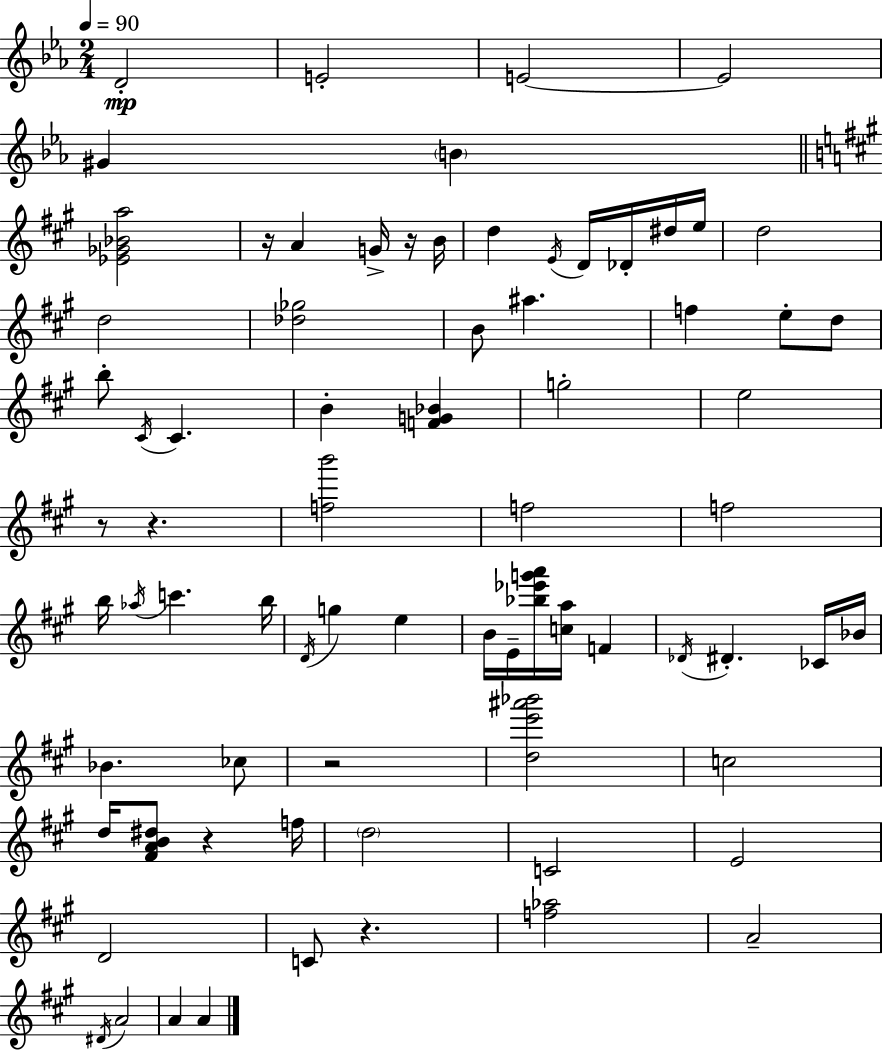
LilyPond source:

{
  \clef treble
  \numericTimeSignature
  \time 2/4
  \key c \minor
  \tempo 4 = 90
  d'2-.\mp | e'2-. | e'2~ | e'2 | \break gis'4 \parenthesize b'4 | \bar "||" \break \key a \major <ees' ges' bes' a''>2 | r16 a'4 g'16-> r16 b'16 | d''4 \acciaccatura { e'16 } d'16 des'16-. dis''16 e''16 | d''2 | \break d''2 | <des'' ges''>2 | b'8 ais''4. | f''4 e''8-. d''8 | \break b''8-. \acciaccatura { cis'16 } cis'4. | b'4-. <f' g' bes'>4 | g''2-. | e''2 | \break r8 r4. | <f'' b'''>2 | f''2 | f''2 | \break b''16 \acciaccatura { aes''16 } c'''4. b''16 | \acciaccatura { d'16 } g''4 e''4 | b'16 e'16-- <bes'' ees''' g''' a'''>16 <c'' a''>16 f'4 | \acciaccatura { des'16 } dis'4.-. ces'16 bes'16 | \break bes'4. ces''8 | r2 | <d'' e''' ais''' bes'''>2 | c''2 | \break d''16 <fis' a' b' dis''>8 r4 f''16 | \parenthesize d''2 | c'2 | e'2 | \break d'2 | c'8 r4. | <f'' aes''>2 | a'2-- | \break \acciaccatura { dis'16 } a'2 | a'4 a'4 | \bar "|."
}